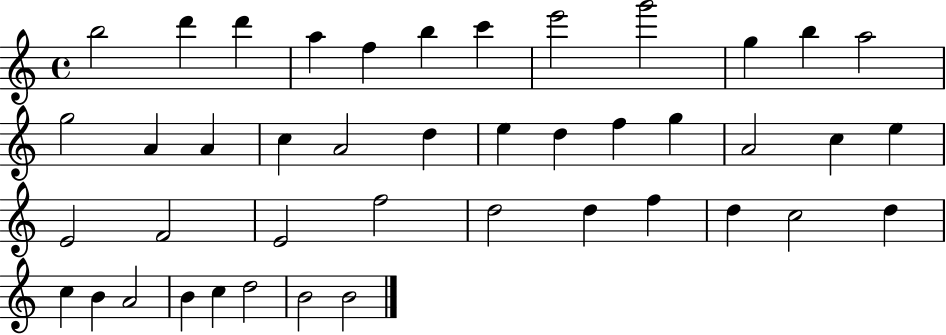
B5/h D6/q D6/q A5/q F5/q B5/q C6/q E6/h G6/h G5/q B5/q A5/h G5/h A4/q A4/q C5/q A4/h D5/q E5/q D5/q F5/q G5/q A4/h C5/q E5/q E4/h F4/h E4/h F5/h D5/h D5/q F5/q D5/q C5/h D5/q C5/q B4/q A4/h B4/q C5/q D5/h B4/h B4/h